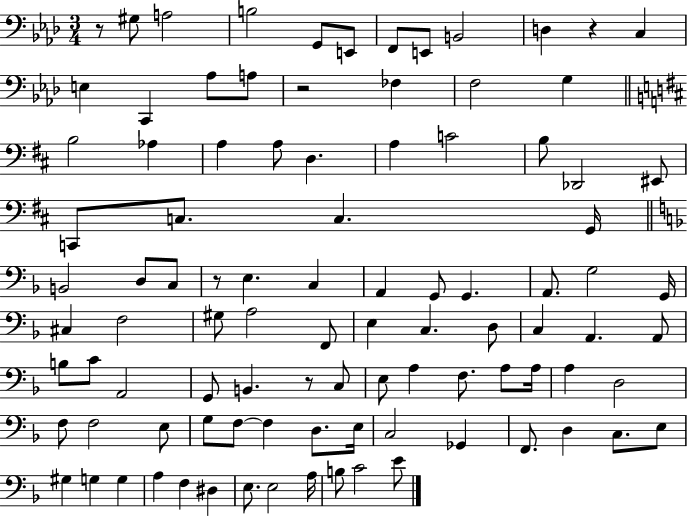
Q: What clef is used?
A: bass